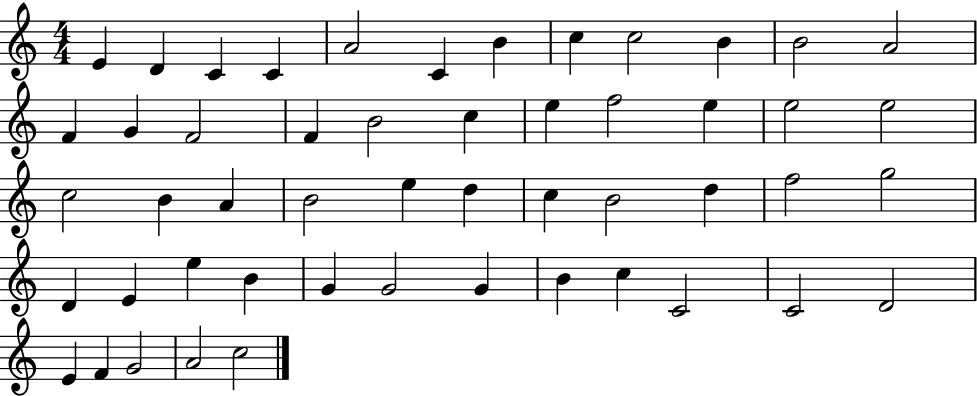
E4/q D4/q C4/q C4/q A4/h C4/q B4/q C5/q C5/h B4/q B4/h A4/h F4/q G4/q F4/h F4/q B4/h C5/q E5/q F5/h E5/q E5/h E5/h C5/h B4/q A4/q B4/h E5/q D5/q C5/q B4/h D5/q F5/h G5/h D4/q E4/q E5/q B4/q G4/q G4/h G4/q B4/q C5/q C4/h C4/h D4/h E4/q F4/q G4/h A4/h C5/h